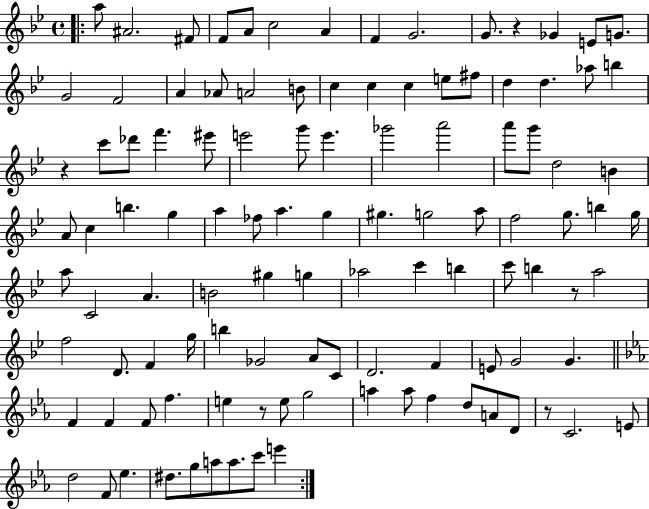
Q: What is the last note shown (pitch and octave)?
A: E6